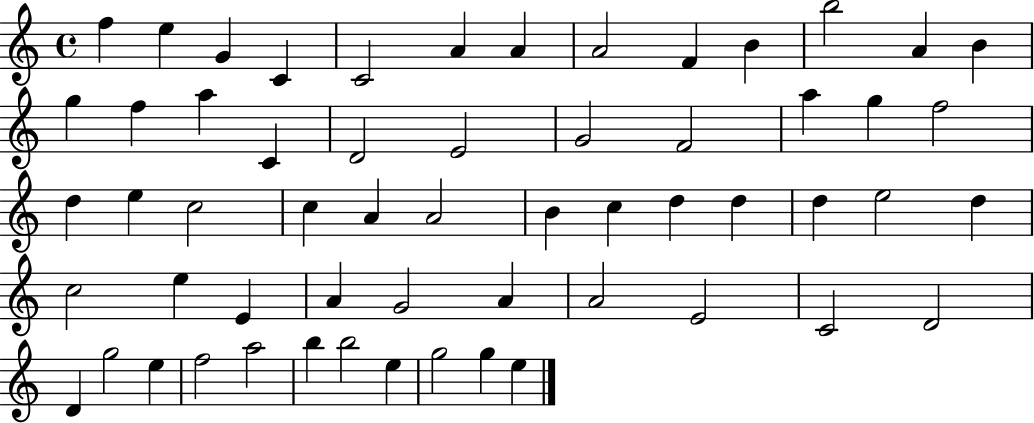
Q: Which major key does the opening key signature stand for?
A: C major